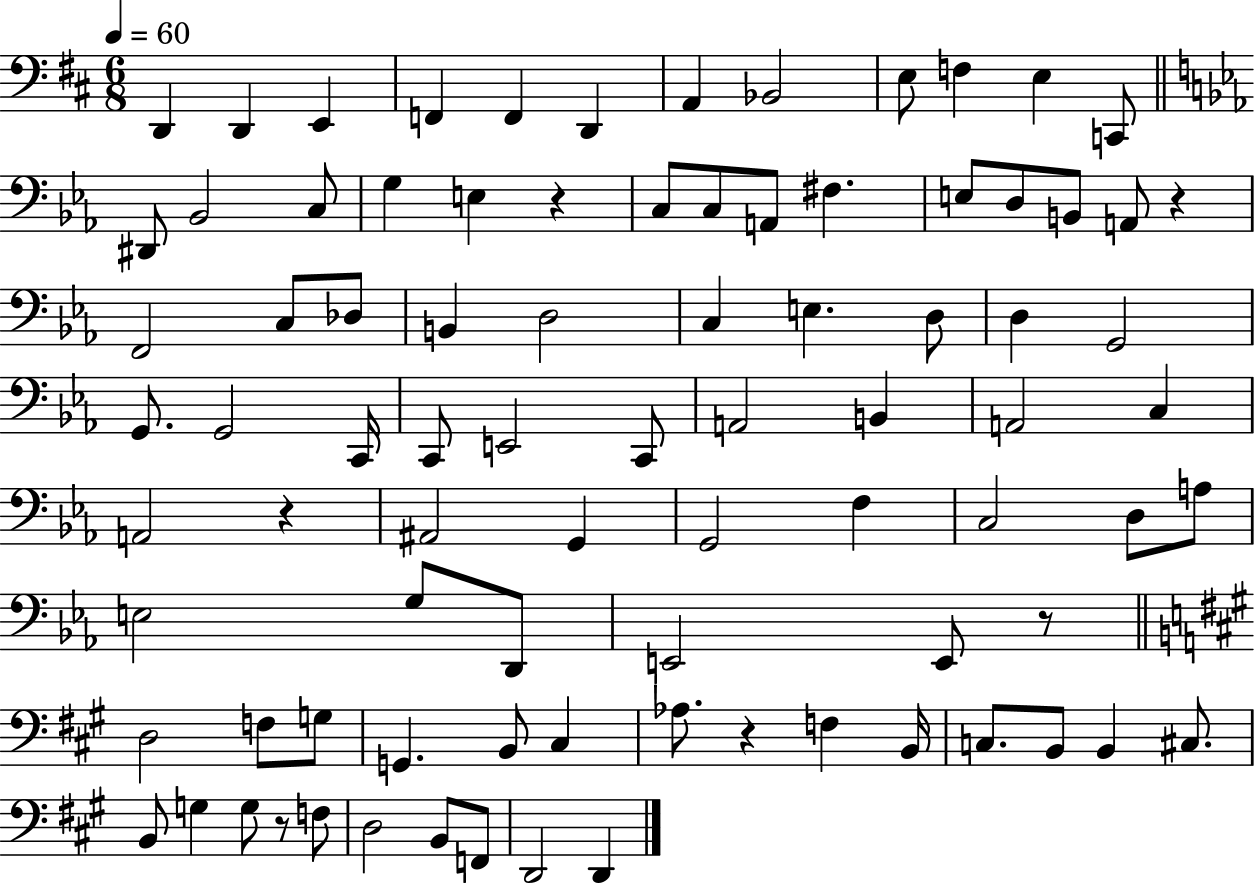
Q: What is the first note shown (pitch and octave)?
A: D2